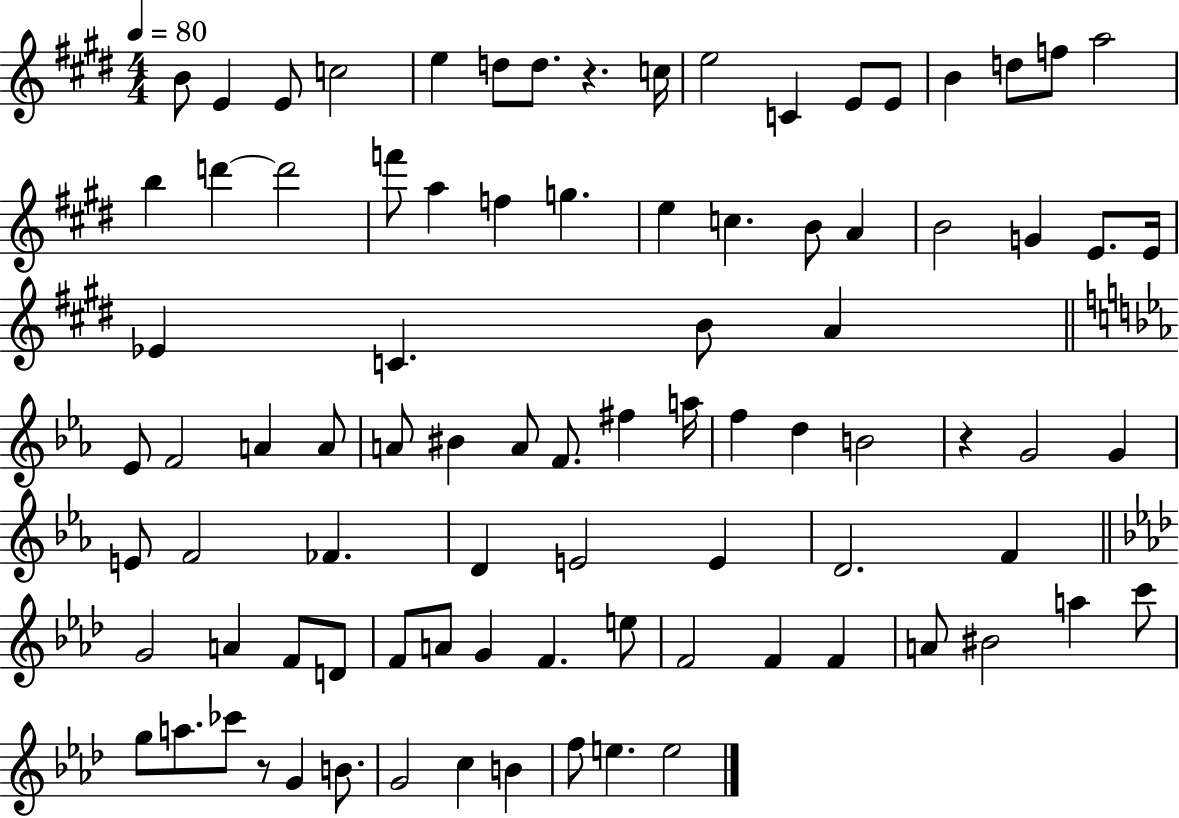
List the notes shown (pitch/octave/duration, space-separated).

B4/e E4/q E4/e C5/h E5/q D5/e D5/e. R/q. C5/s E5/h C4/q E4/e E4/e B4/q D5/e F5/e A5/h B5/q D6/q D6/h F6/e A5/q F5/q G5/q. E5/q C5/q. B4/e A4/q B4/h G4/q E4/e. E4/s Eb4/q C4/q. B4/e A4/q Eb4/e F4/h A4/q A4/e A4/e B#4/q A4/e F4/e. F#5/q A5/s F5/q D5/q B4/h R/q G4/h G4/q E4/e F4/h Fb4/q. D4/q E4/h E4/q D4/h. F4/q G4/h A4/q F4/e D4/e F4/e A4/e G4/q F4/q. E5/e F4/h F4/q F4/q A4/e B#4/h A5/q C6/e G5/e A5/e. Cb6/e R/e G4/q B4/e. G4/h C5/q B4/q F5/e E5/q. E5/h